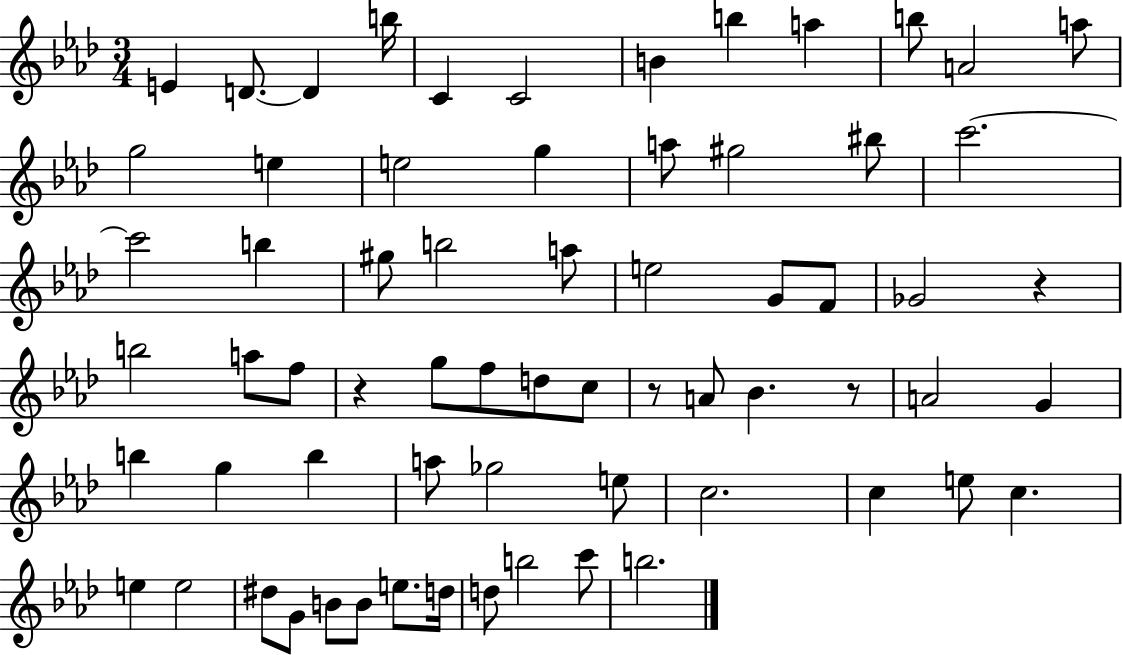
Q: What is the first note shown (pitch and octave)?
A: E4